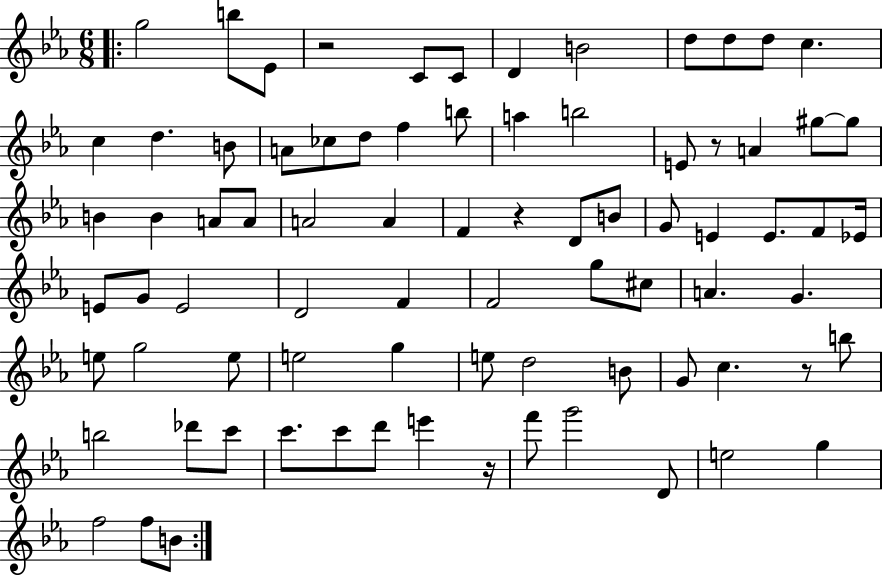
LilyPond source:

{
  \clef treble
  \numericTimeSignature
  \time 6/8
  \key ees \major
  \repeat volta 2 { \bar ".|:" g''2 b''8 ees'8 | r2 c'8 c'8 | d'4 b'2 | d''8 d''8 d''8 c''4. | \break c''4 d''4. b'8 | a'8 ces''8 d''8 f''4 b''8 | a''4 b''2 | e'8 r8 a'4 gis''8~ gis''8 | \break b'4 b'4 a'8 a'8 | a'2 a'4 | f'4 r4 d'8 b'8 | g'8 e'4 e'8. f'8 ees'16 | \break e'8 g'8 e'2 | d'2 f'4 | f'2 g''8 cis''8 | a'4. g'4. | \break e''8 g''2 e''8 | e''2 g''4 | e''8 d''2 b'8 | g'8 c''4. r8 b''8 | \break b''2 des'''8 c'''8 | c'''8. c'''8 d'''8 e'''4 r16 | f'''8 g'''2 d'8 | e''2 g''4 | \break f''2 f''8 b'8 | }
}